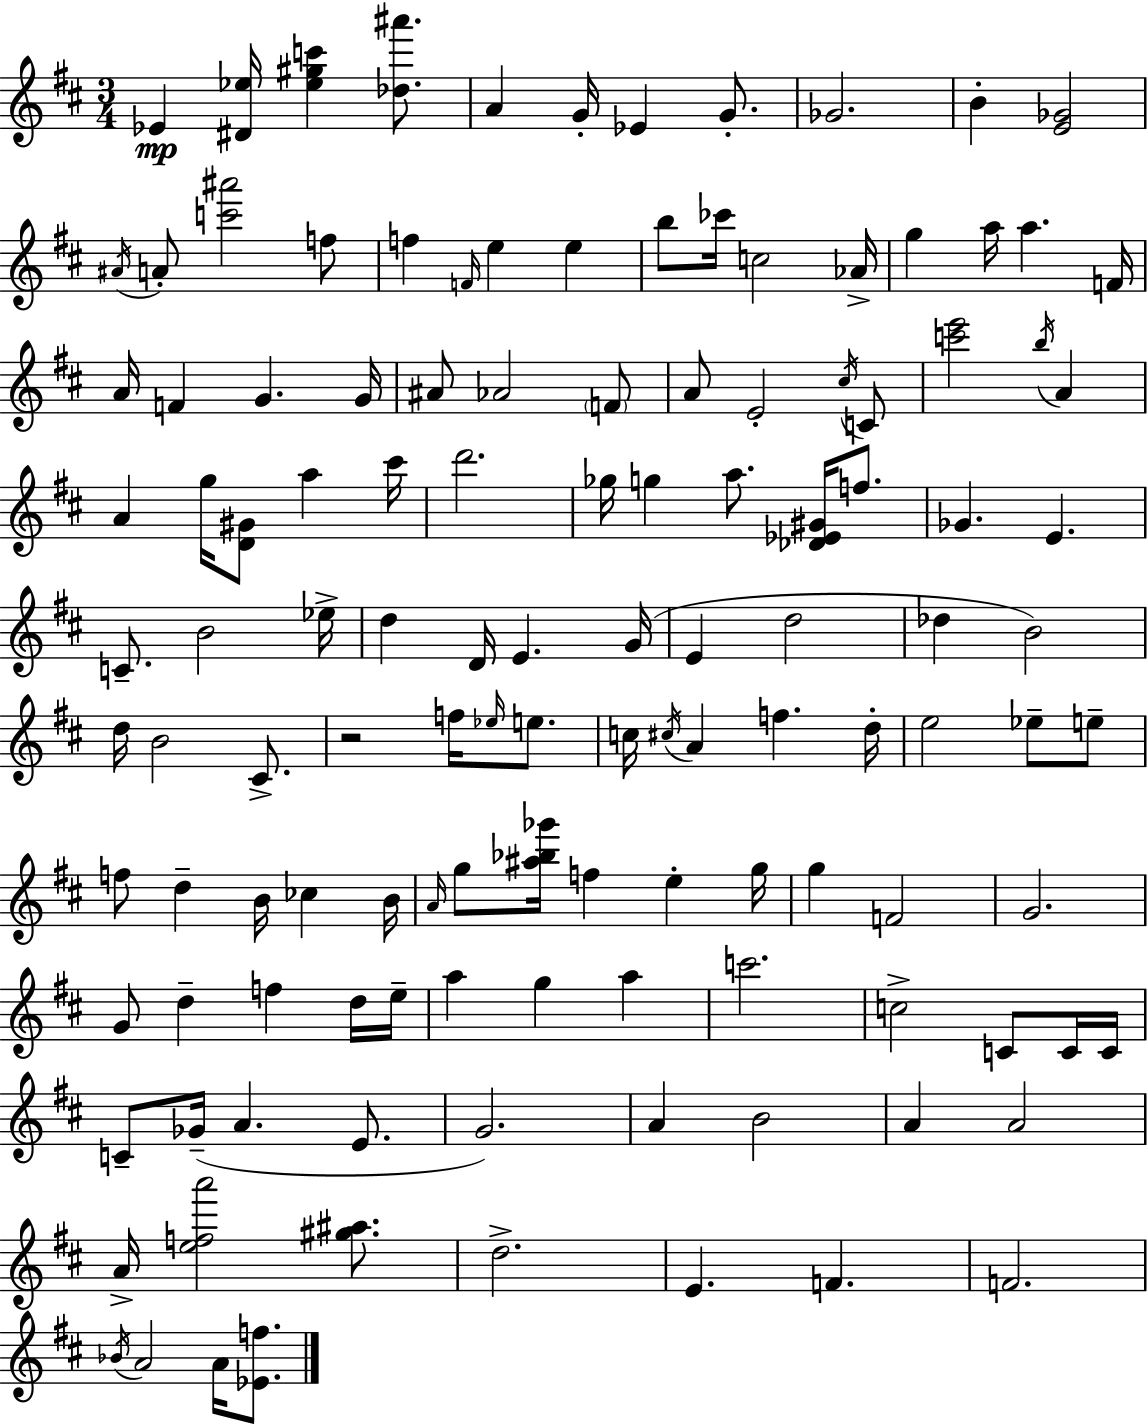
X:1
T:
M:3/4
L:1/8
K:D
!mp!_E2 [^D_e]/2 [_e^g=c']2 [_d^a']3/2 | A2 .G/2 _E2 .G3/2 | _G6 | .B2 [E_G]4 |
{/^A/2} .=A [=c'^a']4 =f | =f2 {=F/2} e2 e2 | b _c'/2 =c4 !accent!_A/2 | g2 a/2 a3 =F/2 |
A/2 =F2 G3 G/2 | ^A _A4 =F | A .E4 {/c/2} =C | [=c'e']4 {/b/2} A2 |
A2 g/2 [D^G] a2 c'/2 | d'6 | _g/2 =g2 a3/2 [_D_E^G]/2 =f3/2 | _G3 E3 |
!tenuto!=C3/2 B4 !accent!_e/2 | d2 D/2 E3 (G/2 | E2 d4 | _d2 B4) |
d/2 B4 !accent!C3/2 | z4 =f/2 {_e/2} =e3/2 | =c/2 {/^c/2} A2 =f3 .d/2 | e4 !tenuto!_e !tenuto!=e |
=f !tenuto!d2 B/2 _c2 B/2 | {A/2} g [^a_b_g']/2 =f2 .e2 =g/2 | g2 =F4 | G6 |
G !tenuto!d2 =f2 d/2 !tenuto!e/2 | a2 g2 a2 | =c'6 | !accent!=c4 =C =C/2 =C/2 |
!tenuto!=C (!tenuto!_G/2 A3 E3/2 | G6) | A2 B4 | A2 A4 |
!accent!A/2 [e=fa']4 [^g^a]3/2 | !accent!d6 | E3 =F3 | =F6 |
{/_B/2} A4 A/2 [_E=f]3/2 |]